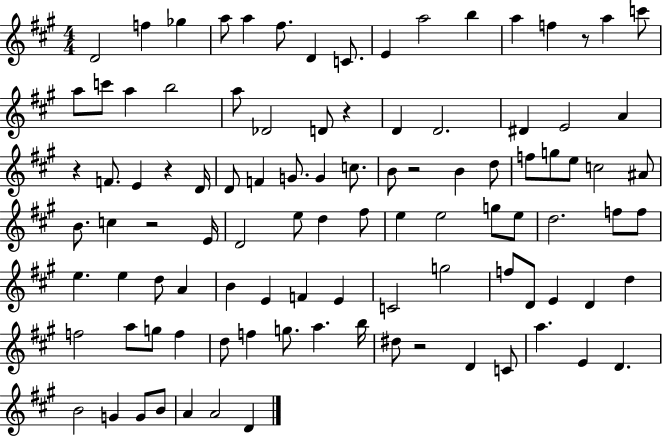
{
  \clef treble
  \numericTimeSignature
  \time 4/4
  \key a \major
  d'2 f''4 ges''4 | a''8 a''4 fis''8. d'4 c'8. | e'4 a''2 b''4 | a''4 f''4 r8 a''4 c'''8 | \break a''8 c'''8 a''4 b''2 | a''8 des'2 d'8 r4 | d'4 d'2. | dis'4 e'2 a'4 | \break r4 f'8. e'4 r4 d'16 | d'8 f'4 g'8. g'4 c''8. | b'8 r2 b'4 d''8 | f''8 g''8 e''8 c''2 ais'8 | \break b'8. c''4 r2 e'16 | d'2 e''8 d''4 fis''8 | e''4 e''2 g''8 e''8 | d''2. f''8 f''8 | \break e''4. e''4 d''8 a'4 | b'4 e'4 f'4 e'4 | c'2 g''2 | f''8 d'8 e'4 d'4 d''4 | \break f''2 a''8 g''8 f''4 | d''8 f''4 g''8. a''4. b''16 | dis''8 r2 d'4 c'8 | a''4. e'4 d'4. | \break b'2 g'4 g'8 b'8 | a'4 a'2 d'4 | \bar "|."
}